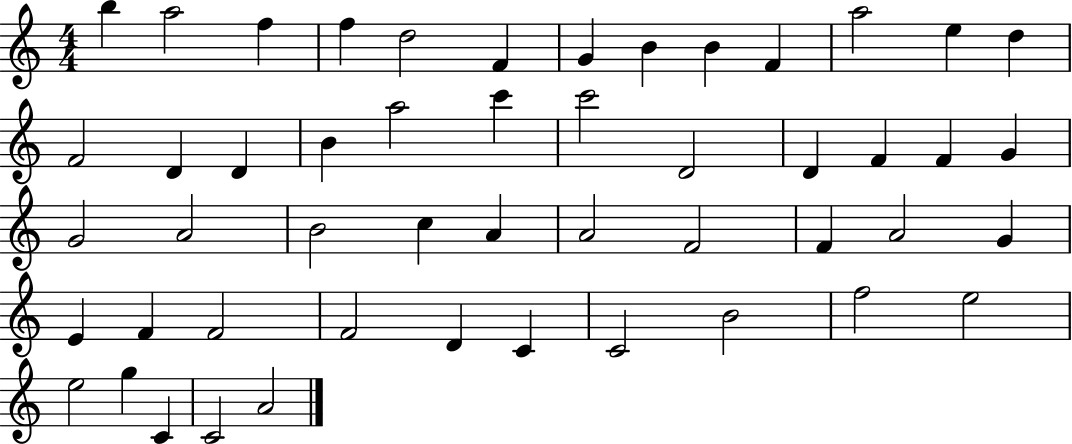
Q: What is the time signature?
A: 4/4